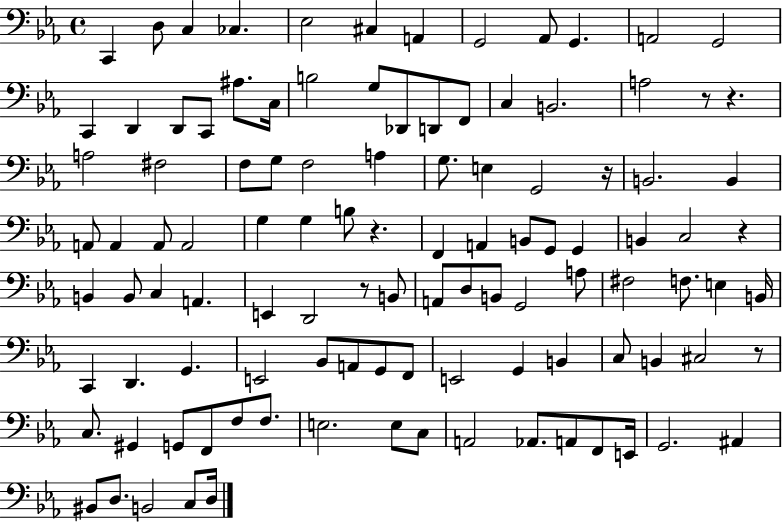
C2/q D3/e C3/q Cb3/q. Eb3/h C#3/q A2/q G2/h Ab2/e G2/q. A2/h G2/h C2/q D2/q D2/e C2/e A#3/e. C3/s B3/h G3/e Db2/e D2/e F2/e C3/q B2/h. A3/h R/e R/q. A3/h F#3/h F3/e G3/e F3/h A3/q G3/e. E3/q G2/h R/s B2/h. B2/q A2/e A2/q A2/e A2/h G3/q G3/q B3/e R/q. F2/q A2/q B2/e G2/e G2/q B2/q C3/h R/q B2/q B2/e C3/q A2/q. E2/q D2/h R/e B2/e A2/e D3/e B2/e G2/h A3/e F#3/h F3/e. E3/q B2/s C2/q D2/q. G2/q. E2/h Bb2/e A2/e G2/e F2/e E2/h G2/q B2/q C3/e B2/q C#3/h R/e C3/e. G#2/q G2/e F2/e F3/e F3/e. E3/h. E3/e C3/e A2/h Ab2/e. A2/e F2/e E2/s G2/h. A#2/q B#2/e D3/e. B2/h C3/e D3/s